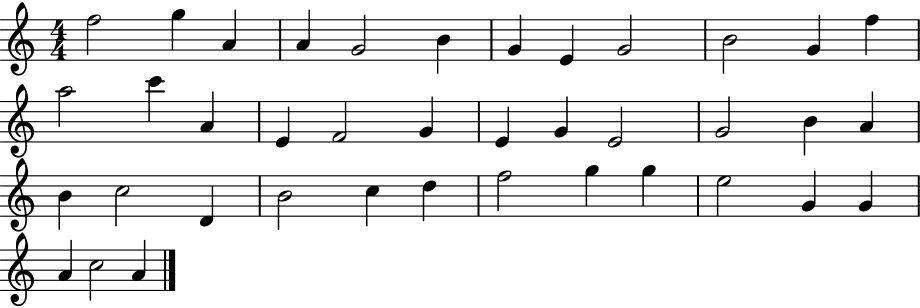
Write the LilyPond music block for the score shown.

{
  \clef treble
  \numericTimeSignature
  \time 4/4
  \key c \major
  f''2 g''4 a'4 | a'4 g'2 b'4 | g'4 e'4 g'2 | b'2 g'4 f''4 | \break a''2 c'''4 a'4 | e'4 f'2 g'4 | e'4 g'4 e'2 | g'2 b'4 a'4 | \break b'4 c''2 d'4 | b'2 c''4 d''4 | f''2 g''4 g''4 | e''2 g'4 g'4 | \break a'4 c''2 a'4 | \bar "|."
}